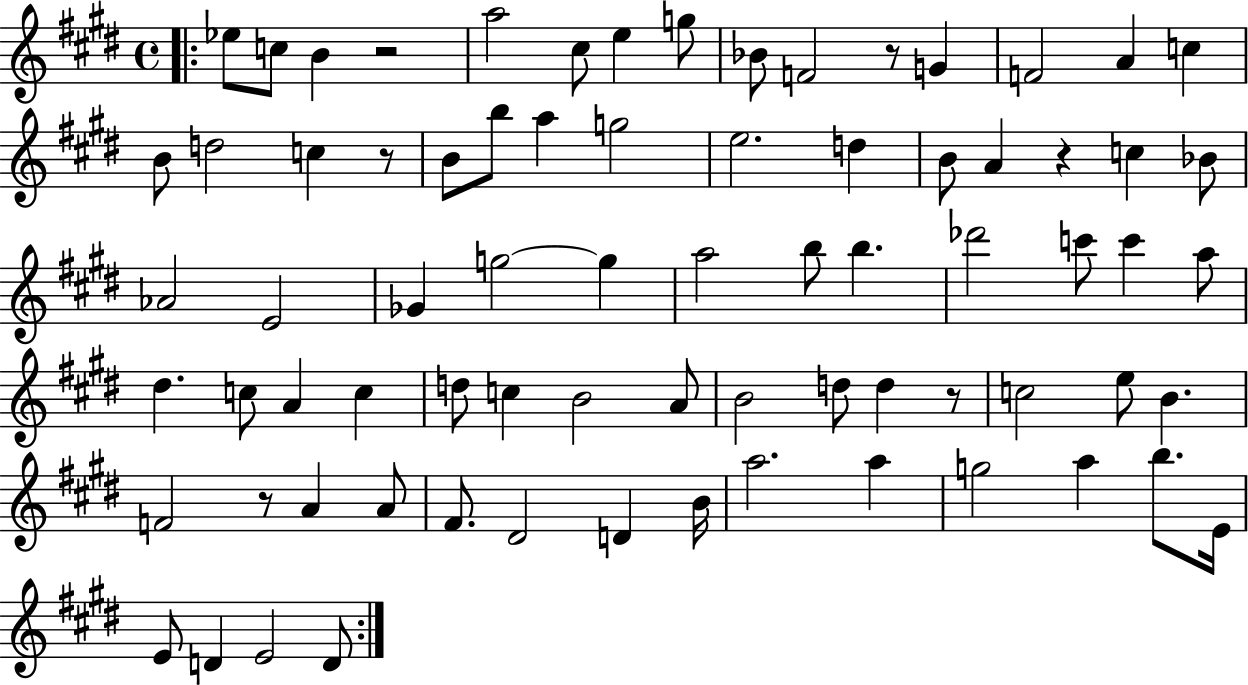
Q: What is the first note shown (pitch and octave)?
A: Eb5